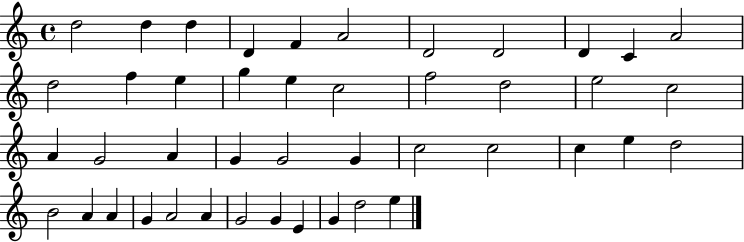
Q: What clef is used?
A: treble